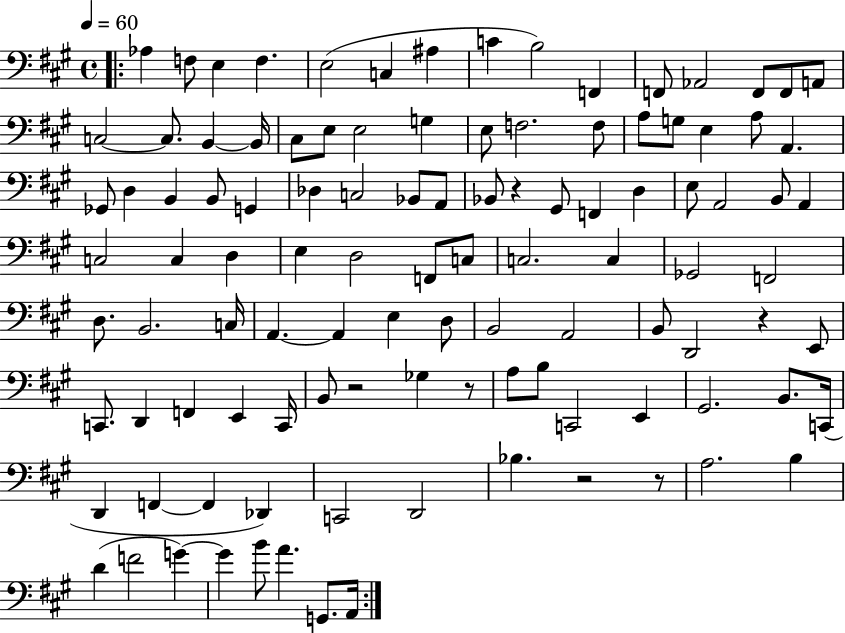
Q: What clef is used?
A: bass